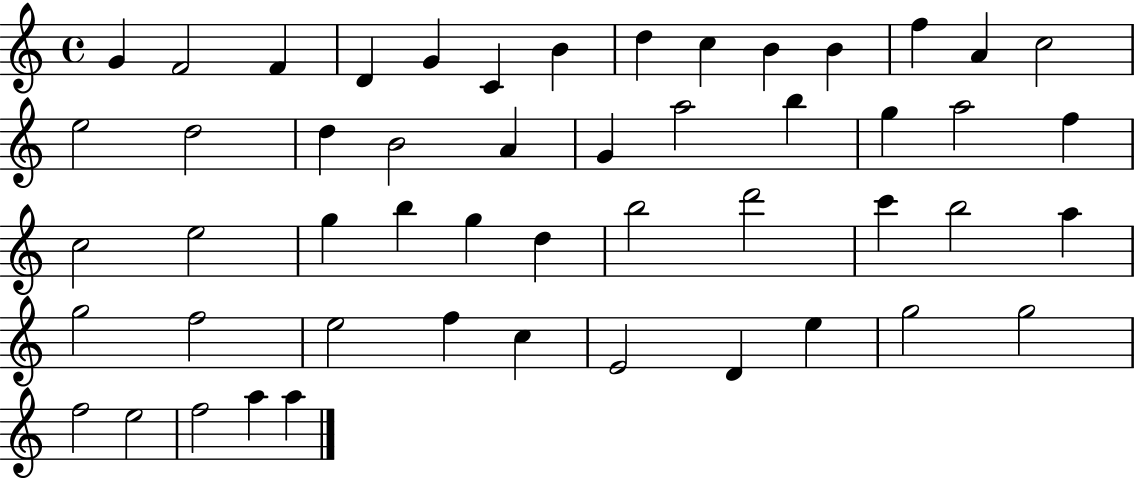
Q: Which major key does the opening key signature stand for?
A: C major